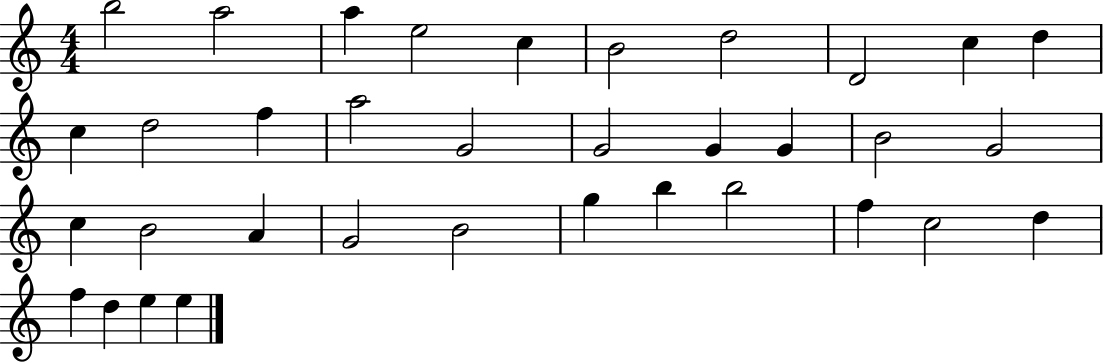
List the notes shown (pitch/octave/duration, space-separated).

B5/h A5/h A5/q E5/h C5/q B4/h D5/h D4/h C5/q D5/q C5/q D5/h F5/q A5/h G4/h G4/h G4/q G4/q B4/h G4/h C5/q B4/h A4/q G4/h B4/h G5/q B5/q B5/h F5/q C5/h D5/q F5/q D5/q E5/q E5/q